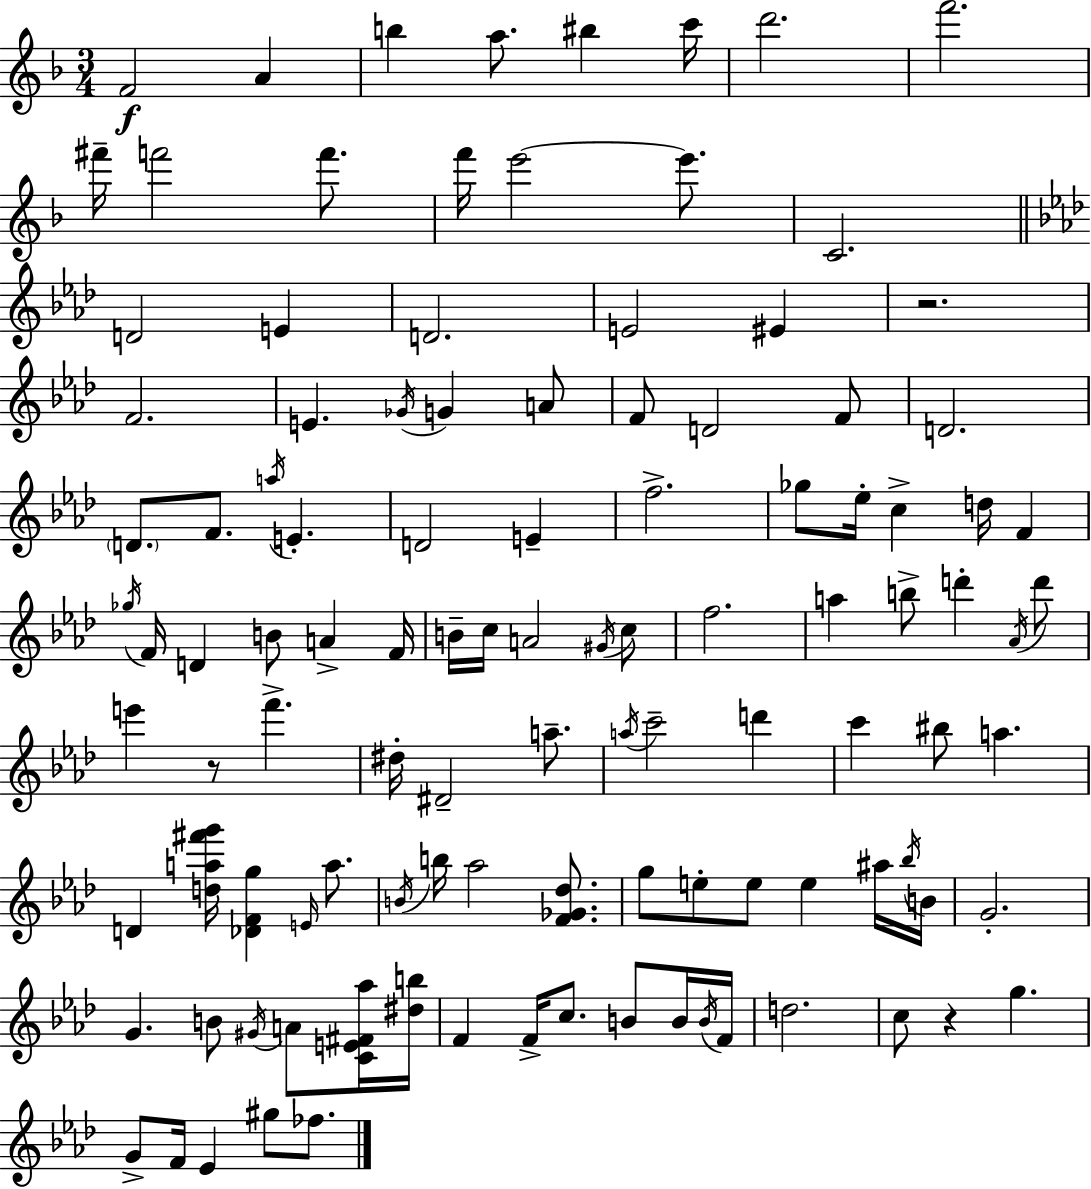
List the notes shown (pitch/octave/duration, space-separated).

F4/h A4/q B5/q A5/e. B#5/q C6/s D6/h. F6/h. F#6/s F6/h F6/e. F6/s E6/h E6/e. C4/h. D4/h E4/q D4/h. E4/h E#4/q R/h. F4/h. E4/q. {Gb4/s} G4/q A4/e F4/e D4/h F4/e D4/h. D4/e. F4/e. {A5/s} E4/q. D4/h E4/q F5/h. Gb5/e Eb5/s C5/q D5/s F4/q {Gb5/s} F4/s D4/q B4/e A4/q F4/s B4/s C5/s A4/h {G#4/s} C5/e F5/h. A5/q B5/e D6/q {Ab4/s} D6/e E6/q R/e F6/q. D#5/s D#4/h A5/e. {A5/s} C6/h D6/q C6/q B#5/e A5/q. D4/q [D5,A5,F#6,G6]/s [Db4,F4,G5]/q {E4/s} A5/e. {B4/s} B5/s Ab5/h [F4,Gb4,Db5]/e. G5/e E5/e E5/e E5/q A#5/s {Bb5/s} B4/s G4/h. G4/q. B4/e {G#4/s} A4/e [C4,E4,F#4,Ab5]/s [D#5,B5]/s F4/q F4/s C5/e. B4/e B4/s {B4/s} F4/s D5/h. C5/e R/q G5/q. G4/e F4/s Eb4/q G#5/e Fb5/e.